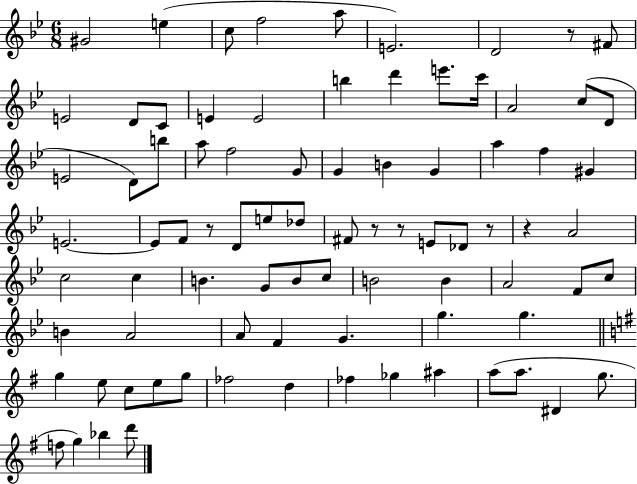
G#4/h E5/q C5/e F5/h A5/e E4/h. D4/h R/e F#4/e E4/h D4/e C4/e E4/q E4/h B5/q D6/q E6/e. C6/s A4/h C5/e D4/e E4/h D4/e B5/e A5/e F5/h G4/e G4/q B4/q G4/q A5/q F5/q G#4/q E4/h. E4/e F4/e R/e D4/e E5/e Db5/e F#4/e R/e R/e E4/e Db4/e R/e R/q A4/h C5/h C5/q B4/q. G4/e B4/e C5/e B4/h B4/q A4/h F4/e C5/e B4/q A4/h A4/e F4/q G4/q. G5/q. G5/q. G5/q E5/e C5/e E5/e G5/e Fb5/h D5/q Fb5/q Gb5/q A#5/q A5/e A5/e. D#4/q G5/e. F5/e G5/q Bb5/q D6/e